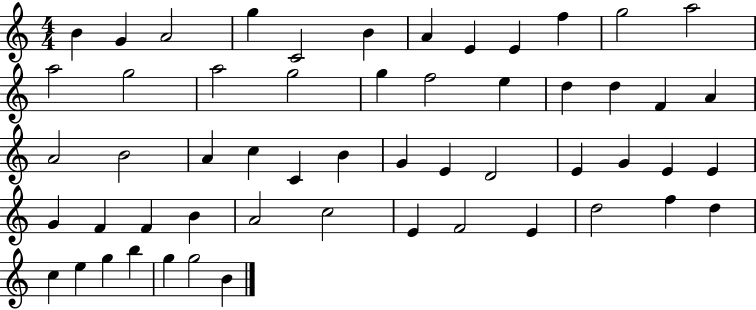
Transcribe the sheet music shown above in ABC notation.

X:1
T:
M:4/4
L:1/8
K:C
B2 G2 A4 | g2 C4 B2 | A2 E2 E2 f2 | g4 a4 |
a4 g4 | a4 g4 | g2 f4 e2 | d2 d2 F2 A2 |
A4 B4 | A2 c2 C2 B2 | G2 E2 D4 | E2 G2 E2 E2 |
G2 F2 F2 B2 | A4 c4 | E2 F4 E2 | d4 f2 d2 |
c2 e2 g2 b2 | g2 g4 B2 |]